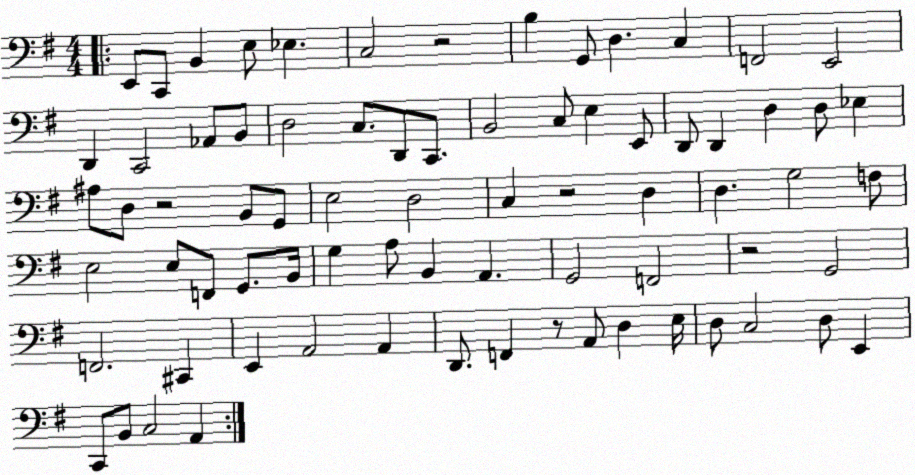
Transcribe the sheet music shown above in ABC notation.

X:1
T:
M:4/4
L:1/8
K:G clef=bass
|: E,, C,, B,,2 E, _E,3 | C,4 z4 | B,2 G,, D,3 C,2 | =F,,4 E,,4 |
D,,2 C,,4 _A,, B,, | D,4 C,3/2 D,, C,,3/2 | B,,4 C, E,2 E,, | D,, D,,2 D,2 D, _E,2 |
^A, D, z4 B,, G,, | E,4 D,4 | C,2 z4 D,2 | D,3 G,4 =F, |
E,4 E, =F,, G,,3/2 B,,/2 | G,2 A, B,,2 A,,3 | G,,4 =F,,4 | z4 G,,4 |
=F,,6 ^C,,2 | E,,2 A,,4 A,,2 | D,,3/2 =F,,2 z A,, D,2 E,/2 | D, C,4 D, E,,2 |
C,, B,, C,4 A,,2 :|